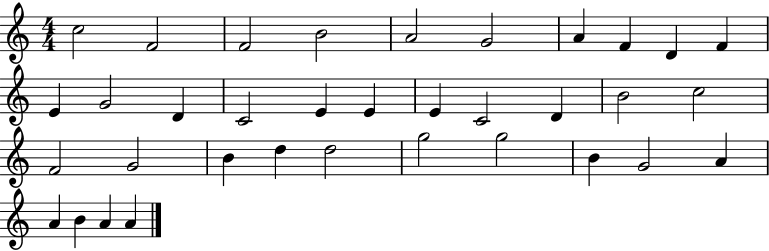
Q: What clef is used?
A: treble